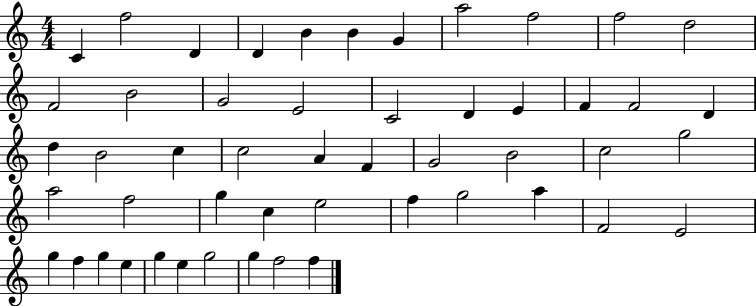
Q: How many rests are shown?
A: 0